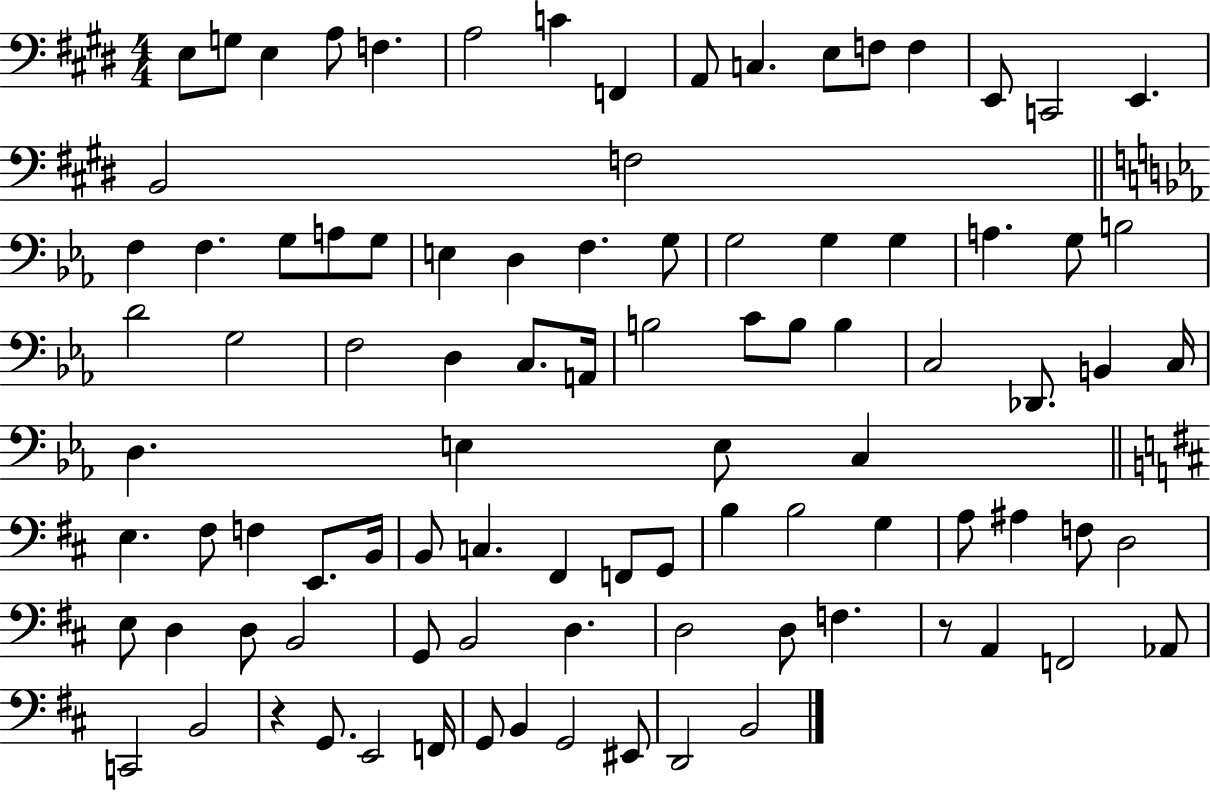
{
  \clef bass
  \numericTimeSignature
  \time 4/4
  \key e \major
  e8 g8 e4 a8 f4. | a2 c'4 f,4 | a,8 c4. e8 f8 f4 | e,8 c,2 e,4. | \break b,2 f2 | \bar "||" \break \key ees \major f4 f4. g8 a8 g8 | e4 d4 f4. g8 | g2 g4 g4 | a4. g8 b2 | \break d'2 g2 | f2 d4 c8. a,16 | b2 c'8 b8 b4 | c2 des,8. b,4 c16 | \break d4. e4 e8 c4 | \bar "||" \break \key d \major e4. fis8 f4 e,8. b,16 | b,8 c4. fis,4 f,8 g,8 | b4 b2 g4 | a8 ais4 f8 d2 | \break e8 d4 d8 b,2 | g,8 b,2 d4. | d2 d8 f4. | r8 a,4 f,2 aes,8 | \break c,2 b,2 | r4 g,8. e,2 f,16 | g,8 b,4 g,2 eis,8 | d,2 b,2 | \break \bar "|."
}